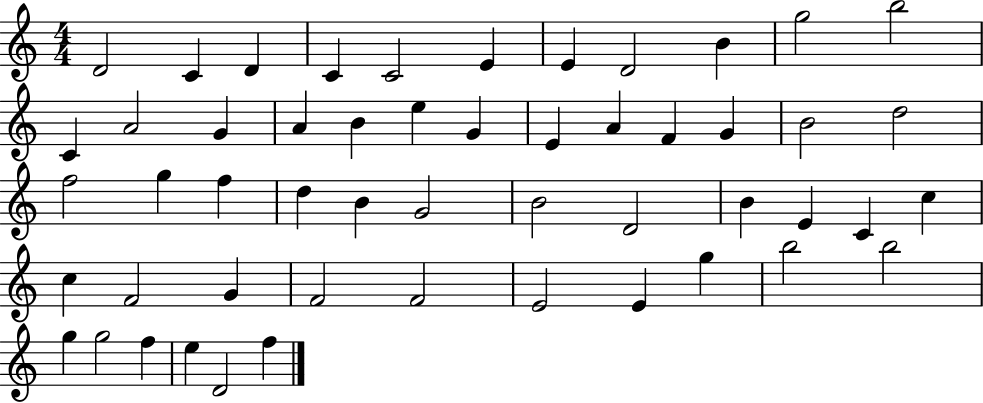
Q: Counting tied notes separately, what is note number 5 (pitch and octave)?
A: C4